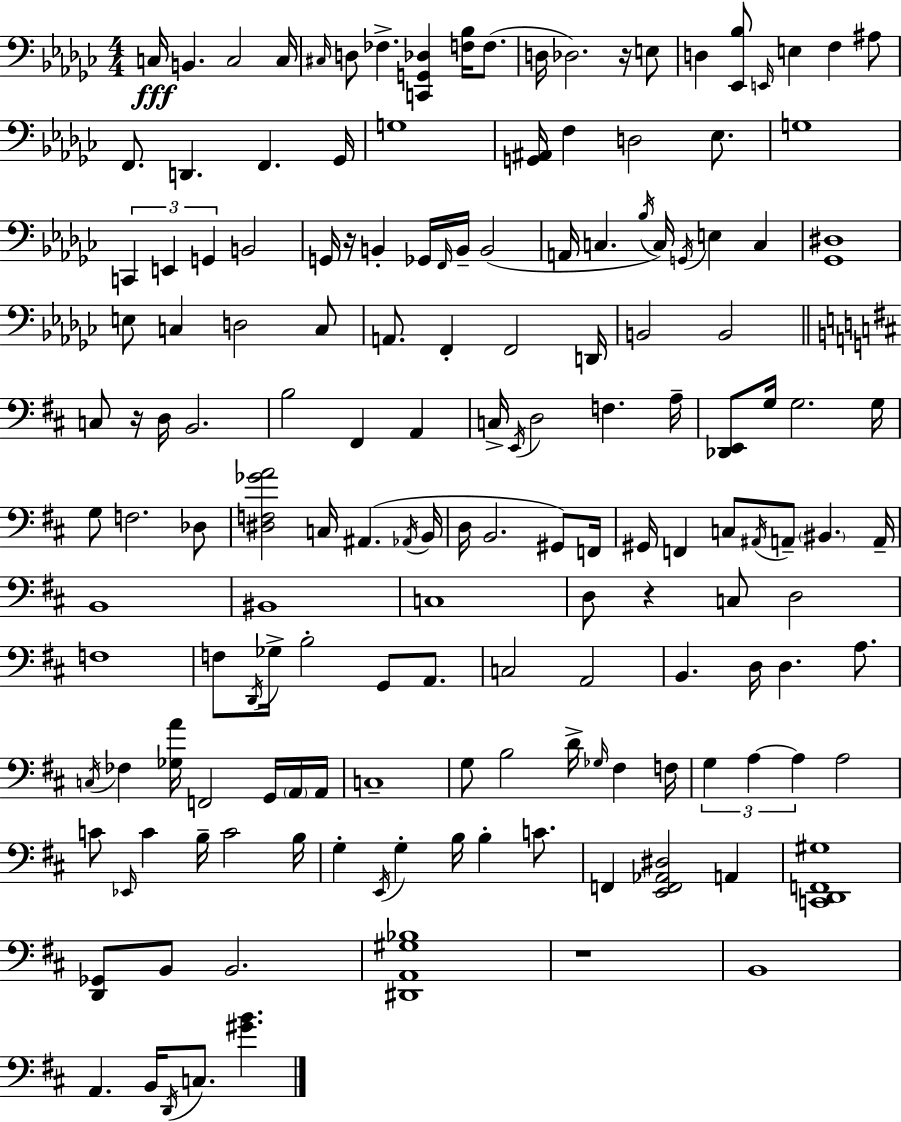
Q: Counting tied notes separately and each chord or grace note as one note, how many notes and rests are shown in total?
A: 159